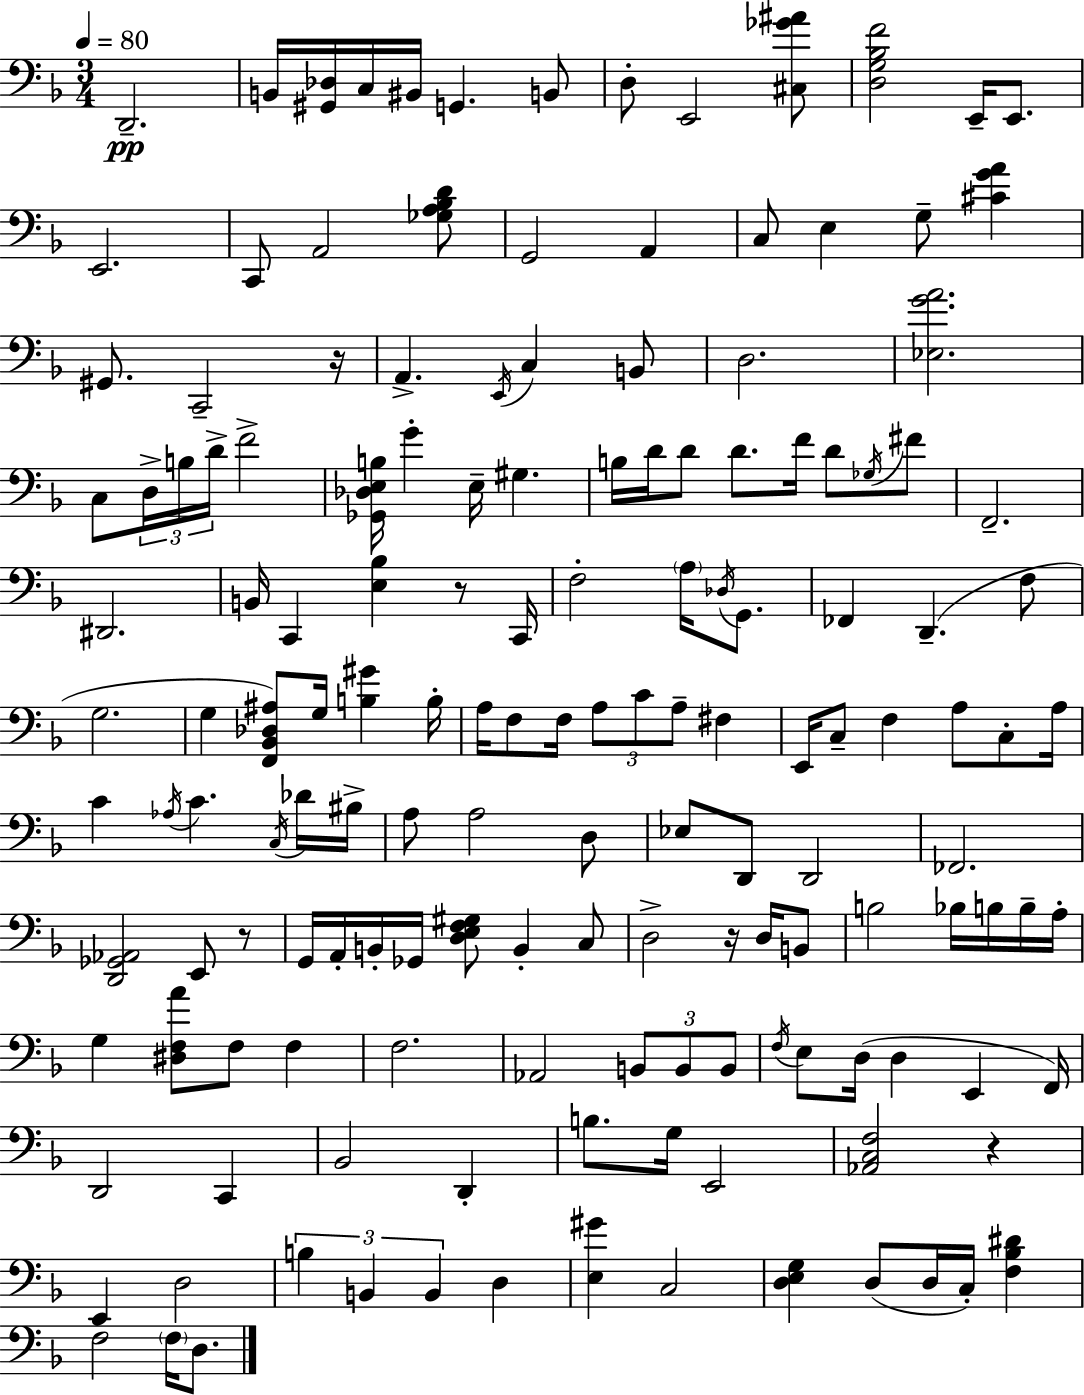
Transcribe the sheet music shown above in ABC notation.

X:1
T:
M:3/4
L:1/8
Q:1/4=80
K:F clef=bass
!pp!!tenuto!D,,6 | =B,,/2 [^G,,_D,]/2 C,/2 ^B,,/2 =G,,3 =B,, | .D, E,,4 [^C,_G^A] | [D,G,B,F]4 !tenuto!E,,/2 E,,3/2 |
E,,6 | C,, A,,4 [_G,A,B,D] | G,,4 A,,2 | C, E,2 !tenuto!G, [^CGA]2 |
^G,,3/2 !tenuto!C,,4 z/2 | !accent!A,,3 {/E,,/2} C,2 =B,, | D,6 | [_E,GA]6 |
C, (3!accent!D,/2 =B,/2 !accent!D/2 !accent!F4 | [_G,,_D,E,=B,]/2 .=G2 !tenuto!E,/2 ^G,3 | =B,/2 D/2 D D3/2 F/2 D {/_G,/2} ^F | !tenuto!F,,6 |
^D,,6 | =B,,/2 C,,2 [E,_B,]2 z C,,/2 | .F,4 A,/2 {/_D,/2} G,,3/2 | _F,,2 (!tenuto!D,,3 =F, |
G,6 | G,2 [F,,B,,_D,^A,]) G,/2 [=B,^G]2 .=B,/2 | A,/2 F, F,/2 (3A, C !tenuto!A, ^F,2 | E,,/2 !tenuto!C, F,2 A, .C, A,/2 |
C2 {/_A,/2} C3 {/C,/2} _D/2 !accent!^B,/2 | A, A,4 D, | _E, D,, D,,4 | _F,,6 |
[D,,_G,,_A,,]4 E,, z | G,,/2 .A,,/2 .=B,,/2 _G,,/2 [D,E,F,^G,] .=B,,2 C, | !accent!D,4 z/2 D,/2 =B,, | =B,4 _B,/2 =B,/2 !tenuto!=B,/2 .A,/2 |
G,2 [^D,F,A] F, F,2 | F,6 | _A,,4 (3=B,, =B,, =B,, | {/F,/2} E, (D,/2 D,2 E,,2 F,,/2) |
D,,4 C,,2 | B,,4 .D,,2 | =B,3/2 G,/2 E,,4 | [_A,,C,F,]4 z2 |
E,,2 D,4 | (3=B,2 =B,,2 =B,,2 D,2 | [E,^G]2 C,4 | [D,E,G,]2 (D, D,/2 .C,/2) [F,B,^D]2 |
F,4 F,/2 D,3/2 |]